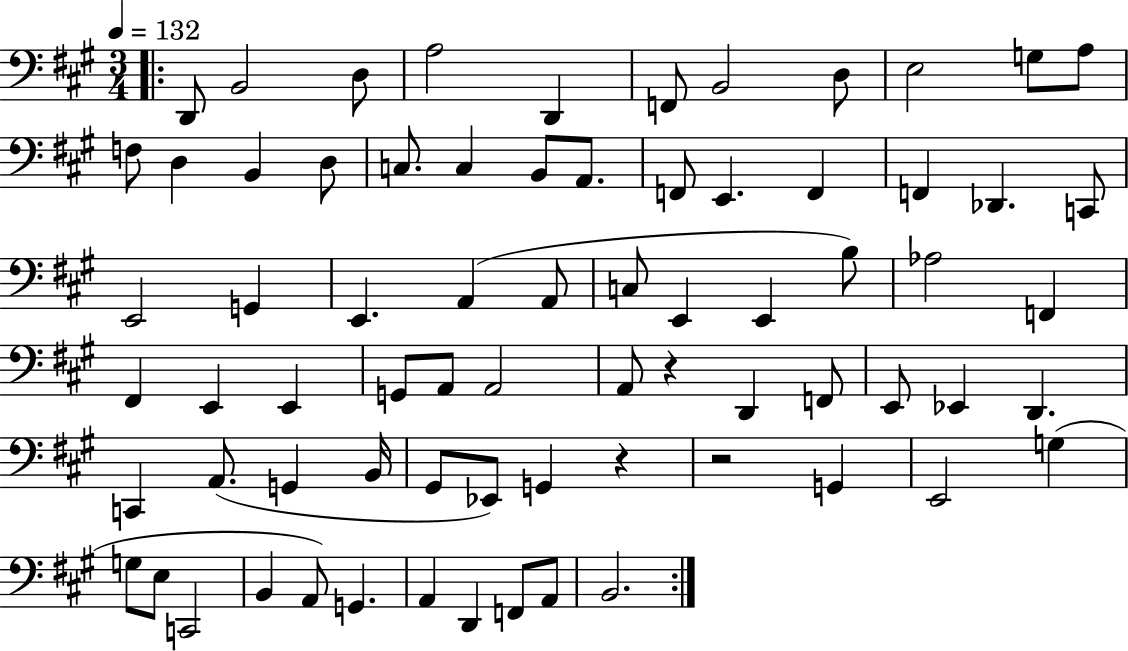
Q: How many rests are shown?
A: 3